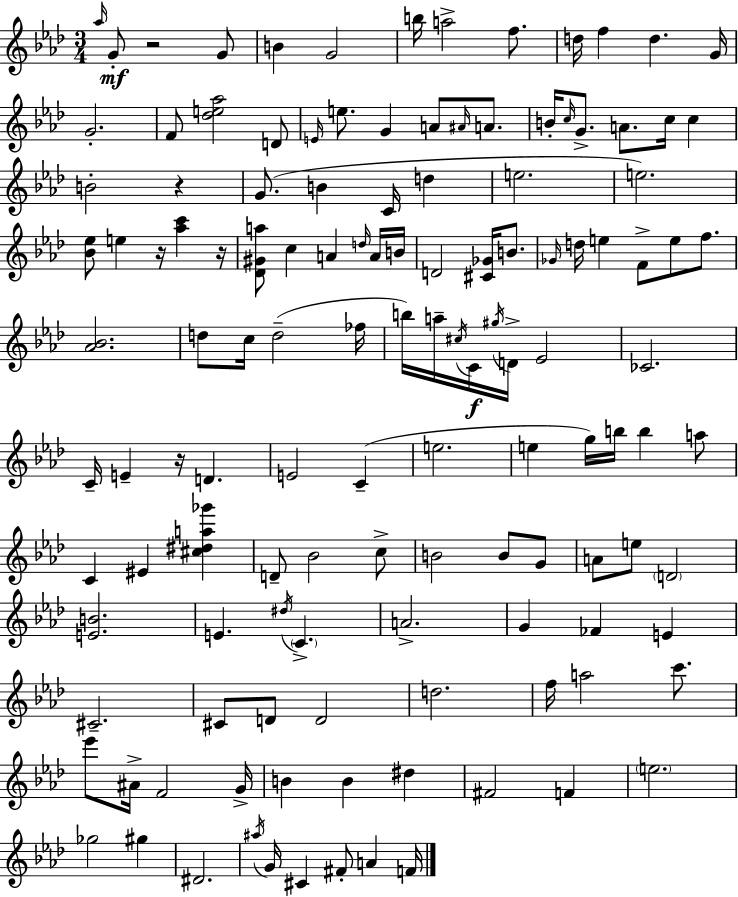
{Ab5/s} G4/e R/h G4/e B4/q G4/h B5/s A5/h F5/e. D5/s F5/q D5/q. G4/s G4/h. F4/e [Db5,E5,Ab5]/h D4/e {E4/s} E5/e. G4/q A4/e {A#4/s} A4/e. B4/s {C5/s} G4/e. A4/e. C5/s C5/q B4/h R/q G4/e. B4/q C4/s D5/q E5/h. E5/h. [Bb4,Eb5]/e E5/q R/s [Ab5,C6]/q R/s [Db4,G#4,A5]/e C5/q A4/q {D5/s} A4/s B4/s D4/h [C#4,Gb4]/s B4/e. {Gb4/s} D5/s E5/q F4/e E5/e F5/e. [Ab4,Bb4]/h. D5/e C5/s D5/h Fb5/s B5/s A5/s {C#5/s} C4/s {G#5/s} D4/s Eb4/h Cb4/h. C4/s E4/q R/s D4/q. E4/h C4/q E5/h. E5/q G5/s B5/s B5/q A5/e C4/q E#4/q [C#5,D#5,A5,Gb6]/q D4/e Bb4/h C5/e B4/h B4/e G4/e A4/e E5/e D4/h [E4,B4]/h. E4/q. {D#5/s} C4/q. A4/h. G4/q Fb4/q E4/q C#4/h. C#4/e D4/e D4/h D5/h. F5/s A5/h C6/e. Eb6/e A#4/s F4/h G4/s B4/q B4/q D#5/q F#4/h F4/q E5/h. Gb5/h G#5/q D#4/h. {A#5/s} G4/s C#4/q F#4/e A4/q F4/s